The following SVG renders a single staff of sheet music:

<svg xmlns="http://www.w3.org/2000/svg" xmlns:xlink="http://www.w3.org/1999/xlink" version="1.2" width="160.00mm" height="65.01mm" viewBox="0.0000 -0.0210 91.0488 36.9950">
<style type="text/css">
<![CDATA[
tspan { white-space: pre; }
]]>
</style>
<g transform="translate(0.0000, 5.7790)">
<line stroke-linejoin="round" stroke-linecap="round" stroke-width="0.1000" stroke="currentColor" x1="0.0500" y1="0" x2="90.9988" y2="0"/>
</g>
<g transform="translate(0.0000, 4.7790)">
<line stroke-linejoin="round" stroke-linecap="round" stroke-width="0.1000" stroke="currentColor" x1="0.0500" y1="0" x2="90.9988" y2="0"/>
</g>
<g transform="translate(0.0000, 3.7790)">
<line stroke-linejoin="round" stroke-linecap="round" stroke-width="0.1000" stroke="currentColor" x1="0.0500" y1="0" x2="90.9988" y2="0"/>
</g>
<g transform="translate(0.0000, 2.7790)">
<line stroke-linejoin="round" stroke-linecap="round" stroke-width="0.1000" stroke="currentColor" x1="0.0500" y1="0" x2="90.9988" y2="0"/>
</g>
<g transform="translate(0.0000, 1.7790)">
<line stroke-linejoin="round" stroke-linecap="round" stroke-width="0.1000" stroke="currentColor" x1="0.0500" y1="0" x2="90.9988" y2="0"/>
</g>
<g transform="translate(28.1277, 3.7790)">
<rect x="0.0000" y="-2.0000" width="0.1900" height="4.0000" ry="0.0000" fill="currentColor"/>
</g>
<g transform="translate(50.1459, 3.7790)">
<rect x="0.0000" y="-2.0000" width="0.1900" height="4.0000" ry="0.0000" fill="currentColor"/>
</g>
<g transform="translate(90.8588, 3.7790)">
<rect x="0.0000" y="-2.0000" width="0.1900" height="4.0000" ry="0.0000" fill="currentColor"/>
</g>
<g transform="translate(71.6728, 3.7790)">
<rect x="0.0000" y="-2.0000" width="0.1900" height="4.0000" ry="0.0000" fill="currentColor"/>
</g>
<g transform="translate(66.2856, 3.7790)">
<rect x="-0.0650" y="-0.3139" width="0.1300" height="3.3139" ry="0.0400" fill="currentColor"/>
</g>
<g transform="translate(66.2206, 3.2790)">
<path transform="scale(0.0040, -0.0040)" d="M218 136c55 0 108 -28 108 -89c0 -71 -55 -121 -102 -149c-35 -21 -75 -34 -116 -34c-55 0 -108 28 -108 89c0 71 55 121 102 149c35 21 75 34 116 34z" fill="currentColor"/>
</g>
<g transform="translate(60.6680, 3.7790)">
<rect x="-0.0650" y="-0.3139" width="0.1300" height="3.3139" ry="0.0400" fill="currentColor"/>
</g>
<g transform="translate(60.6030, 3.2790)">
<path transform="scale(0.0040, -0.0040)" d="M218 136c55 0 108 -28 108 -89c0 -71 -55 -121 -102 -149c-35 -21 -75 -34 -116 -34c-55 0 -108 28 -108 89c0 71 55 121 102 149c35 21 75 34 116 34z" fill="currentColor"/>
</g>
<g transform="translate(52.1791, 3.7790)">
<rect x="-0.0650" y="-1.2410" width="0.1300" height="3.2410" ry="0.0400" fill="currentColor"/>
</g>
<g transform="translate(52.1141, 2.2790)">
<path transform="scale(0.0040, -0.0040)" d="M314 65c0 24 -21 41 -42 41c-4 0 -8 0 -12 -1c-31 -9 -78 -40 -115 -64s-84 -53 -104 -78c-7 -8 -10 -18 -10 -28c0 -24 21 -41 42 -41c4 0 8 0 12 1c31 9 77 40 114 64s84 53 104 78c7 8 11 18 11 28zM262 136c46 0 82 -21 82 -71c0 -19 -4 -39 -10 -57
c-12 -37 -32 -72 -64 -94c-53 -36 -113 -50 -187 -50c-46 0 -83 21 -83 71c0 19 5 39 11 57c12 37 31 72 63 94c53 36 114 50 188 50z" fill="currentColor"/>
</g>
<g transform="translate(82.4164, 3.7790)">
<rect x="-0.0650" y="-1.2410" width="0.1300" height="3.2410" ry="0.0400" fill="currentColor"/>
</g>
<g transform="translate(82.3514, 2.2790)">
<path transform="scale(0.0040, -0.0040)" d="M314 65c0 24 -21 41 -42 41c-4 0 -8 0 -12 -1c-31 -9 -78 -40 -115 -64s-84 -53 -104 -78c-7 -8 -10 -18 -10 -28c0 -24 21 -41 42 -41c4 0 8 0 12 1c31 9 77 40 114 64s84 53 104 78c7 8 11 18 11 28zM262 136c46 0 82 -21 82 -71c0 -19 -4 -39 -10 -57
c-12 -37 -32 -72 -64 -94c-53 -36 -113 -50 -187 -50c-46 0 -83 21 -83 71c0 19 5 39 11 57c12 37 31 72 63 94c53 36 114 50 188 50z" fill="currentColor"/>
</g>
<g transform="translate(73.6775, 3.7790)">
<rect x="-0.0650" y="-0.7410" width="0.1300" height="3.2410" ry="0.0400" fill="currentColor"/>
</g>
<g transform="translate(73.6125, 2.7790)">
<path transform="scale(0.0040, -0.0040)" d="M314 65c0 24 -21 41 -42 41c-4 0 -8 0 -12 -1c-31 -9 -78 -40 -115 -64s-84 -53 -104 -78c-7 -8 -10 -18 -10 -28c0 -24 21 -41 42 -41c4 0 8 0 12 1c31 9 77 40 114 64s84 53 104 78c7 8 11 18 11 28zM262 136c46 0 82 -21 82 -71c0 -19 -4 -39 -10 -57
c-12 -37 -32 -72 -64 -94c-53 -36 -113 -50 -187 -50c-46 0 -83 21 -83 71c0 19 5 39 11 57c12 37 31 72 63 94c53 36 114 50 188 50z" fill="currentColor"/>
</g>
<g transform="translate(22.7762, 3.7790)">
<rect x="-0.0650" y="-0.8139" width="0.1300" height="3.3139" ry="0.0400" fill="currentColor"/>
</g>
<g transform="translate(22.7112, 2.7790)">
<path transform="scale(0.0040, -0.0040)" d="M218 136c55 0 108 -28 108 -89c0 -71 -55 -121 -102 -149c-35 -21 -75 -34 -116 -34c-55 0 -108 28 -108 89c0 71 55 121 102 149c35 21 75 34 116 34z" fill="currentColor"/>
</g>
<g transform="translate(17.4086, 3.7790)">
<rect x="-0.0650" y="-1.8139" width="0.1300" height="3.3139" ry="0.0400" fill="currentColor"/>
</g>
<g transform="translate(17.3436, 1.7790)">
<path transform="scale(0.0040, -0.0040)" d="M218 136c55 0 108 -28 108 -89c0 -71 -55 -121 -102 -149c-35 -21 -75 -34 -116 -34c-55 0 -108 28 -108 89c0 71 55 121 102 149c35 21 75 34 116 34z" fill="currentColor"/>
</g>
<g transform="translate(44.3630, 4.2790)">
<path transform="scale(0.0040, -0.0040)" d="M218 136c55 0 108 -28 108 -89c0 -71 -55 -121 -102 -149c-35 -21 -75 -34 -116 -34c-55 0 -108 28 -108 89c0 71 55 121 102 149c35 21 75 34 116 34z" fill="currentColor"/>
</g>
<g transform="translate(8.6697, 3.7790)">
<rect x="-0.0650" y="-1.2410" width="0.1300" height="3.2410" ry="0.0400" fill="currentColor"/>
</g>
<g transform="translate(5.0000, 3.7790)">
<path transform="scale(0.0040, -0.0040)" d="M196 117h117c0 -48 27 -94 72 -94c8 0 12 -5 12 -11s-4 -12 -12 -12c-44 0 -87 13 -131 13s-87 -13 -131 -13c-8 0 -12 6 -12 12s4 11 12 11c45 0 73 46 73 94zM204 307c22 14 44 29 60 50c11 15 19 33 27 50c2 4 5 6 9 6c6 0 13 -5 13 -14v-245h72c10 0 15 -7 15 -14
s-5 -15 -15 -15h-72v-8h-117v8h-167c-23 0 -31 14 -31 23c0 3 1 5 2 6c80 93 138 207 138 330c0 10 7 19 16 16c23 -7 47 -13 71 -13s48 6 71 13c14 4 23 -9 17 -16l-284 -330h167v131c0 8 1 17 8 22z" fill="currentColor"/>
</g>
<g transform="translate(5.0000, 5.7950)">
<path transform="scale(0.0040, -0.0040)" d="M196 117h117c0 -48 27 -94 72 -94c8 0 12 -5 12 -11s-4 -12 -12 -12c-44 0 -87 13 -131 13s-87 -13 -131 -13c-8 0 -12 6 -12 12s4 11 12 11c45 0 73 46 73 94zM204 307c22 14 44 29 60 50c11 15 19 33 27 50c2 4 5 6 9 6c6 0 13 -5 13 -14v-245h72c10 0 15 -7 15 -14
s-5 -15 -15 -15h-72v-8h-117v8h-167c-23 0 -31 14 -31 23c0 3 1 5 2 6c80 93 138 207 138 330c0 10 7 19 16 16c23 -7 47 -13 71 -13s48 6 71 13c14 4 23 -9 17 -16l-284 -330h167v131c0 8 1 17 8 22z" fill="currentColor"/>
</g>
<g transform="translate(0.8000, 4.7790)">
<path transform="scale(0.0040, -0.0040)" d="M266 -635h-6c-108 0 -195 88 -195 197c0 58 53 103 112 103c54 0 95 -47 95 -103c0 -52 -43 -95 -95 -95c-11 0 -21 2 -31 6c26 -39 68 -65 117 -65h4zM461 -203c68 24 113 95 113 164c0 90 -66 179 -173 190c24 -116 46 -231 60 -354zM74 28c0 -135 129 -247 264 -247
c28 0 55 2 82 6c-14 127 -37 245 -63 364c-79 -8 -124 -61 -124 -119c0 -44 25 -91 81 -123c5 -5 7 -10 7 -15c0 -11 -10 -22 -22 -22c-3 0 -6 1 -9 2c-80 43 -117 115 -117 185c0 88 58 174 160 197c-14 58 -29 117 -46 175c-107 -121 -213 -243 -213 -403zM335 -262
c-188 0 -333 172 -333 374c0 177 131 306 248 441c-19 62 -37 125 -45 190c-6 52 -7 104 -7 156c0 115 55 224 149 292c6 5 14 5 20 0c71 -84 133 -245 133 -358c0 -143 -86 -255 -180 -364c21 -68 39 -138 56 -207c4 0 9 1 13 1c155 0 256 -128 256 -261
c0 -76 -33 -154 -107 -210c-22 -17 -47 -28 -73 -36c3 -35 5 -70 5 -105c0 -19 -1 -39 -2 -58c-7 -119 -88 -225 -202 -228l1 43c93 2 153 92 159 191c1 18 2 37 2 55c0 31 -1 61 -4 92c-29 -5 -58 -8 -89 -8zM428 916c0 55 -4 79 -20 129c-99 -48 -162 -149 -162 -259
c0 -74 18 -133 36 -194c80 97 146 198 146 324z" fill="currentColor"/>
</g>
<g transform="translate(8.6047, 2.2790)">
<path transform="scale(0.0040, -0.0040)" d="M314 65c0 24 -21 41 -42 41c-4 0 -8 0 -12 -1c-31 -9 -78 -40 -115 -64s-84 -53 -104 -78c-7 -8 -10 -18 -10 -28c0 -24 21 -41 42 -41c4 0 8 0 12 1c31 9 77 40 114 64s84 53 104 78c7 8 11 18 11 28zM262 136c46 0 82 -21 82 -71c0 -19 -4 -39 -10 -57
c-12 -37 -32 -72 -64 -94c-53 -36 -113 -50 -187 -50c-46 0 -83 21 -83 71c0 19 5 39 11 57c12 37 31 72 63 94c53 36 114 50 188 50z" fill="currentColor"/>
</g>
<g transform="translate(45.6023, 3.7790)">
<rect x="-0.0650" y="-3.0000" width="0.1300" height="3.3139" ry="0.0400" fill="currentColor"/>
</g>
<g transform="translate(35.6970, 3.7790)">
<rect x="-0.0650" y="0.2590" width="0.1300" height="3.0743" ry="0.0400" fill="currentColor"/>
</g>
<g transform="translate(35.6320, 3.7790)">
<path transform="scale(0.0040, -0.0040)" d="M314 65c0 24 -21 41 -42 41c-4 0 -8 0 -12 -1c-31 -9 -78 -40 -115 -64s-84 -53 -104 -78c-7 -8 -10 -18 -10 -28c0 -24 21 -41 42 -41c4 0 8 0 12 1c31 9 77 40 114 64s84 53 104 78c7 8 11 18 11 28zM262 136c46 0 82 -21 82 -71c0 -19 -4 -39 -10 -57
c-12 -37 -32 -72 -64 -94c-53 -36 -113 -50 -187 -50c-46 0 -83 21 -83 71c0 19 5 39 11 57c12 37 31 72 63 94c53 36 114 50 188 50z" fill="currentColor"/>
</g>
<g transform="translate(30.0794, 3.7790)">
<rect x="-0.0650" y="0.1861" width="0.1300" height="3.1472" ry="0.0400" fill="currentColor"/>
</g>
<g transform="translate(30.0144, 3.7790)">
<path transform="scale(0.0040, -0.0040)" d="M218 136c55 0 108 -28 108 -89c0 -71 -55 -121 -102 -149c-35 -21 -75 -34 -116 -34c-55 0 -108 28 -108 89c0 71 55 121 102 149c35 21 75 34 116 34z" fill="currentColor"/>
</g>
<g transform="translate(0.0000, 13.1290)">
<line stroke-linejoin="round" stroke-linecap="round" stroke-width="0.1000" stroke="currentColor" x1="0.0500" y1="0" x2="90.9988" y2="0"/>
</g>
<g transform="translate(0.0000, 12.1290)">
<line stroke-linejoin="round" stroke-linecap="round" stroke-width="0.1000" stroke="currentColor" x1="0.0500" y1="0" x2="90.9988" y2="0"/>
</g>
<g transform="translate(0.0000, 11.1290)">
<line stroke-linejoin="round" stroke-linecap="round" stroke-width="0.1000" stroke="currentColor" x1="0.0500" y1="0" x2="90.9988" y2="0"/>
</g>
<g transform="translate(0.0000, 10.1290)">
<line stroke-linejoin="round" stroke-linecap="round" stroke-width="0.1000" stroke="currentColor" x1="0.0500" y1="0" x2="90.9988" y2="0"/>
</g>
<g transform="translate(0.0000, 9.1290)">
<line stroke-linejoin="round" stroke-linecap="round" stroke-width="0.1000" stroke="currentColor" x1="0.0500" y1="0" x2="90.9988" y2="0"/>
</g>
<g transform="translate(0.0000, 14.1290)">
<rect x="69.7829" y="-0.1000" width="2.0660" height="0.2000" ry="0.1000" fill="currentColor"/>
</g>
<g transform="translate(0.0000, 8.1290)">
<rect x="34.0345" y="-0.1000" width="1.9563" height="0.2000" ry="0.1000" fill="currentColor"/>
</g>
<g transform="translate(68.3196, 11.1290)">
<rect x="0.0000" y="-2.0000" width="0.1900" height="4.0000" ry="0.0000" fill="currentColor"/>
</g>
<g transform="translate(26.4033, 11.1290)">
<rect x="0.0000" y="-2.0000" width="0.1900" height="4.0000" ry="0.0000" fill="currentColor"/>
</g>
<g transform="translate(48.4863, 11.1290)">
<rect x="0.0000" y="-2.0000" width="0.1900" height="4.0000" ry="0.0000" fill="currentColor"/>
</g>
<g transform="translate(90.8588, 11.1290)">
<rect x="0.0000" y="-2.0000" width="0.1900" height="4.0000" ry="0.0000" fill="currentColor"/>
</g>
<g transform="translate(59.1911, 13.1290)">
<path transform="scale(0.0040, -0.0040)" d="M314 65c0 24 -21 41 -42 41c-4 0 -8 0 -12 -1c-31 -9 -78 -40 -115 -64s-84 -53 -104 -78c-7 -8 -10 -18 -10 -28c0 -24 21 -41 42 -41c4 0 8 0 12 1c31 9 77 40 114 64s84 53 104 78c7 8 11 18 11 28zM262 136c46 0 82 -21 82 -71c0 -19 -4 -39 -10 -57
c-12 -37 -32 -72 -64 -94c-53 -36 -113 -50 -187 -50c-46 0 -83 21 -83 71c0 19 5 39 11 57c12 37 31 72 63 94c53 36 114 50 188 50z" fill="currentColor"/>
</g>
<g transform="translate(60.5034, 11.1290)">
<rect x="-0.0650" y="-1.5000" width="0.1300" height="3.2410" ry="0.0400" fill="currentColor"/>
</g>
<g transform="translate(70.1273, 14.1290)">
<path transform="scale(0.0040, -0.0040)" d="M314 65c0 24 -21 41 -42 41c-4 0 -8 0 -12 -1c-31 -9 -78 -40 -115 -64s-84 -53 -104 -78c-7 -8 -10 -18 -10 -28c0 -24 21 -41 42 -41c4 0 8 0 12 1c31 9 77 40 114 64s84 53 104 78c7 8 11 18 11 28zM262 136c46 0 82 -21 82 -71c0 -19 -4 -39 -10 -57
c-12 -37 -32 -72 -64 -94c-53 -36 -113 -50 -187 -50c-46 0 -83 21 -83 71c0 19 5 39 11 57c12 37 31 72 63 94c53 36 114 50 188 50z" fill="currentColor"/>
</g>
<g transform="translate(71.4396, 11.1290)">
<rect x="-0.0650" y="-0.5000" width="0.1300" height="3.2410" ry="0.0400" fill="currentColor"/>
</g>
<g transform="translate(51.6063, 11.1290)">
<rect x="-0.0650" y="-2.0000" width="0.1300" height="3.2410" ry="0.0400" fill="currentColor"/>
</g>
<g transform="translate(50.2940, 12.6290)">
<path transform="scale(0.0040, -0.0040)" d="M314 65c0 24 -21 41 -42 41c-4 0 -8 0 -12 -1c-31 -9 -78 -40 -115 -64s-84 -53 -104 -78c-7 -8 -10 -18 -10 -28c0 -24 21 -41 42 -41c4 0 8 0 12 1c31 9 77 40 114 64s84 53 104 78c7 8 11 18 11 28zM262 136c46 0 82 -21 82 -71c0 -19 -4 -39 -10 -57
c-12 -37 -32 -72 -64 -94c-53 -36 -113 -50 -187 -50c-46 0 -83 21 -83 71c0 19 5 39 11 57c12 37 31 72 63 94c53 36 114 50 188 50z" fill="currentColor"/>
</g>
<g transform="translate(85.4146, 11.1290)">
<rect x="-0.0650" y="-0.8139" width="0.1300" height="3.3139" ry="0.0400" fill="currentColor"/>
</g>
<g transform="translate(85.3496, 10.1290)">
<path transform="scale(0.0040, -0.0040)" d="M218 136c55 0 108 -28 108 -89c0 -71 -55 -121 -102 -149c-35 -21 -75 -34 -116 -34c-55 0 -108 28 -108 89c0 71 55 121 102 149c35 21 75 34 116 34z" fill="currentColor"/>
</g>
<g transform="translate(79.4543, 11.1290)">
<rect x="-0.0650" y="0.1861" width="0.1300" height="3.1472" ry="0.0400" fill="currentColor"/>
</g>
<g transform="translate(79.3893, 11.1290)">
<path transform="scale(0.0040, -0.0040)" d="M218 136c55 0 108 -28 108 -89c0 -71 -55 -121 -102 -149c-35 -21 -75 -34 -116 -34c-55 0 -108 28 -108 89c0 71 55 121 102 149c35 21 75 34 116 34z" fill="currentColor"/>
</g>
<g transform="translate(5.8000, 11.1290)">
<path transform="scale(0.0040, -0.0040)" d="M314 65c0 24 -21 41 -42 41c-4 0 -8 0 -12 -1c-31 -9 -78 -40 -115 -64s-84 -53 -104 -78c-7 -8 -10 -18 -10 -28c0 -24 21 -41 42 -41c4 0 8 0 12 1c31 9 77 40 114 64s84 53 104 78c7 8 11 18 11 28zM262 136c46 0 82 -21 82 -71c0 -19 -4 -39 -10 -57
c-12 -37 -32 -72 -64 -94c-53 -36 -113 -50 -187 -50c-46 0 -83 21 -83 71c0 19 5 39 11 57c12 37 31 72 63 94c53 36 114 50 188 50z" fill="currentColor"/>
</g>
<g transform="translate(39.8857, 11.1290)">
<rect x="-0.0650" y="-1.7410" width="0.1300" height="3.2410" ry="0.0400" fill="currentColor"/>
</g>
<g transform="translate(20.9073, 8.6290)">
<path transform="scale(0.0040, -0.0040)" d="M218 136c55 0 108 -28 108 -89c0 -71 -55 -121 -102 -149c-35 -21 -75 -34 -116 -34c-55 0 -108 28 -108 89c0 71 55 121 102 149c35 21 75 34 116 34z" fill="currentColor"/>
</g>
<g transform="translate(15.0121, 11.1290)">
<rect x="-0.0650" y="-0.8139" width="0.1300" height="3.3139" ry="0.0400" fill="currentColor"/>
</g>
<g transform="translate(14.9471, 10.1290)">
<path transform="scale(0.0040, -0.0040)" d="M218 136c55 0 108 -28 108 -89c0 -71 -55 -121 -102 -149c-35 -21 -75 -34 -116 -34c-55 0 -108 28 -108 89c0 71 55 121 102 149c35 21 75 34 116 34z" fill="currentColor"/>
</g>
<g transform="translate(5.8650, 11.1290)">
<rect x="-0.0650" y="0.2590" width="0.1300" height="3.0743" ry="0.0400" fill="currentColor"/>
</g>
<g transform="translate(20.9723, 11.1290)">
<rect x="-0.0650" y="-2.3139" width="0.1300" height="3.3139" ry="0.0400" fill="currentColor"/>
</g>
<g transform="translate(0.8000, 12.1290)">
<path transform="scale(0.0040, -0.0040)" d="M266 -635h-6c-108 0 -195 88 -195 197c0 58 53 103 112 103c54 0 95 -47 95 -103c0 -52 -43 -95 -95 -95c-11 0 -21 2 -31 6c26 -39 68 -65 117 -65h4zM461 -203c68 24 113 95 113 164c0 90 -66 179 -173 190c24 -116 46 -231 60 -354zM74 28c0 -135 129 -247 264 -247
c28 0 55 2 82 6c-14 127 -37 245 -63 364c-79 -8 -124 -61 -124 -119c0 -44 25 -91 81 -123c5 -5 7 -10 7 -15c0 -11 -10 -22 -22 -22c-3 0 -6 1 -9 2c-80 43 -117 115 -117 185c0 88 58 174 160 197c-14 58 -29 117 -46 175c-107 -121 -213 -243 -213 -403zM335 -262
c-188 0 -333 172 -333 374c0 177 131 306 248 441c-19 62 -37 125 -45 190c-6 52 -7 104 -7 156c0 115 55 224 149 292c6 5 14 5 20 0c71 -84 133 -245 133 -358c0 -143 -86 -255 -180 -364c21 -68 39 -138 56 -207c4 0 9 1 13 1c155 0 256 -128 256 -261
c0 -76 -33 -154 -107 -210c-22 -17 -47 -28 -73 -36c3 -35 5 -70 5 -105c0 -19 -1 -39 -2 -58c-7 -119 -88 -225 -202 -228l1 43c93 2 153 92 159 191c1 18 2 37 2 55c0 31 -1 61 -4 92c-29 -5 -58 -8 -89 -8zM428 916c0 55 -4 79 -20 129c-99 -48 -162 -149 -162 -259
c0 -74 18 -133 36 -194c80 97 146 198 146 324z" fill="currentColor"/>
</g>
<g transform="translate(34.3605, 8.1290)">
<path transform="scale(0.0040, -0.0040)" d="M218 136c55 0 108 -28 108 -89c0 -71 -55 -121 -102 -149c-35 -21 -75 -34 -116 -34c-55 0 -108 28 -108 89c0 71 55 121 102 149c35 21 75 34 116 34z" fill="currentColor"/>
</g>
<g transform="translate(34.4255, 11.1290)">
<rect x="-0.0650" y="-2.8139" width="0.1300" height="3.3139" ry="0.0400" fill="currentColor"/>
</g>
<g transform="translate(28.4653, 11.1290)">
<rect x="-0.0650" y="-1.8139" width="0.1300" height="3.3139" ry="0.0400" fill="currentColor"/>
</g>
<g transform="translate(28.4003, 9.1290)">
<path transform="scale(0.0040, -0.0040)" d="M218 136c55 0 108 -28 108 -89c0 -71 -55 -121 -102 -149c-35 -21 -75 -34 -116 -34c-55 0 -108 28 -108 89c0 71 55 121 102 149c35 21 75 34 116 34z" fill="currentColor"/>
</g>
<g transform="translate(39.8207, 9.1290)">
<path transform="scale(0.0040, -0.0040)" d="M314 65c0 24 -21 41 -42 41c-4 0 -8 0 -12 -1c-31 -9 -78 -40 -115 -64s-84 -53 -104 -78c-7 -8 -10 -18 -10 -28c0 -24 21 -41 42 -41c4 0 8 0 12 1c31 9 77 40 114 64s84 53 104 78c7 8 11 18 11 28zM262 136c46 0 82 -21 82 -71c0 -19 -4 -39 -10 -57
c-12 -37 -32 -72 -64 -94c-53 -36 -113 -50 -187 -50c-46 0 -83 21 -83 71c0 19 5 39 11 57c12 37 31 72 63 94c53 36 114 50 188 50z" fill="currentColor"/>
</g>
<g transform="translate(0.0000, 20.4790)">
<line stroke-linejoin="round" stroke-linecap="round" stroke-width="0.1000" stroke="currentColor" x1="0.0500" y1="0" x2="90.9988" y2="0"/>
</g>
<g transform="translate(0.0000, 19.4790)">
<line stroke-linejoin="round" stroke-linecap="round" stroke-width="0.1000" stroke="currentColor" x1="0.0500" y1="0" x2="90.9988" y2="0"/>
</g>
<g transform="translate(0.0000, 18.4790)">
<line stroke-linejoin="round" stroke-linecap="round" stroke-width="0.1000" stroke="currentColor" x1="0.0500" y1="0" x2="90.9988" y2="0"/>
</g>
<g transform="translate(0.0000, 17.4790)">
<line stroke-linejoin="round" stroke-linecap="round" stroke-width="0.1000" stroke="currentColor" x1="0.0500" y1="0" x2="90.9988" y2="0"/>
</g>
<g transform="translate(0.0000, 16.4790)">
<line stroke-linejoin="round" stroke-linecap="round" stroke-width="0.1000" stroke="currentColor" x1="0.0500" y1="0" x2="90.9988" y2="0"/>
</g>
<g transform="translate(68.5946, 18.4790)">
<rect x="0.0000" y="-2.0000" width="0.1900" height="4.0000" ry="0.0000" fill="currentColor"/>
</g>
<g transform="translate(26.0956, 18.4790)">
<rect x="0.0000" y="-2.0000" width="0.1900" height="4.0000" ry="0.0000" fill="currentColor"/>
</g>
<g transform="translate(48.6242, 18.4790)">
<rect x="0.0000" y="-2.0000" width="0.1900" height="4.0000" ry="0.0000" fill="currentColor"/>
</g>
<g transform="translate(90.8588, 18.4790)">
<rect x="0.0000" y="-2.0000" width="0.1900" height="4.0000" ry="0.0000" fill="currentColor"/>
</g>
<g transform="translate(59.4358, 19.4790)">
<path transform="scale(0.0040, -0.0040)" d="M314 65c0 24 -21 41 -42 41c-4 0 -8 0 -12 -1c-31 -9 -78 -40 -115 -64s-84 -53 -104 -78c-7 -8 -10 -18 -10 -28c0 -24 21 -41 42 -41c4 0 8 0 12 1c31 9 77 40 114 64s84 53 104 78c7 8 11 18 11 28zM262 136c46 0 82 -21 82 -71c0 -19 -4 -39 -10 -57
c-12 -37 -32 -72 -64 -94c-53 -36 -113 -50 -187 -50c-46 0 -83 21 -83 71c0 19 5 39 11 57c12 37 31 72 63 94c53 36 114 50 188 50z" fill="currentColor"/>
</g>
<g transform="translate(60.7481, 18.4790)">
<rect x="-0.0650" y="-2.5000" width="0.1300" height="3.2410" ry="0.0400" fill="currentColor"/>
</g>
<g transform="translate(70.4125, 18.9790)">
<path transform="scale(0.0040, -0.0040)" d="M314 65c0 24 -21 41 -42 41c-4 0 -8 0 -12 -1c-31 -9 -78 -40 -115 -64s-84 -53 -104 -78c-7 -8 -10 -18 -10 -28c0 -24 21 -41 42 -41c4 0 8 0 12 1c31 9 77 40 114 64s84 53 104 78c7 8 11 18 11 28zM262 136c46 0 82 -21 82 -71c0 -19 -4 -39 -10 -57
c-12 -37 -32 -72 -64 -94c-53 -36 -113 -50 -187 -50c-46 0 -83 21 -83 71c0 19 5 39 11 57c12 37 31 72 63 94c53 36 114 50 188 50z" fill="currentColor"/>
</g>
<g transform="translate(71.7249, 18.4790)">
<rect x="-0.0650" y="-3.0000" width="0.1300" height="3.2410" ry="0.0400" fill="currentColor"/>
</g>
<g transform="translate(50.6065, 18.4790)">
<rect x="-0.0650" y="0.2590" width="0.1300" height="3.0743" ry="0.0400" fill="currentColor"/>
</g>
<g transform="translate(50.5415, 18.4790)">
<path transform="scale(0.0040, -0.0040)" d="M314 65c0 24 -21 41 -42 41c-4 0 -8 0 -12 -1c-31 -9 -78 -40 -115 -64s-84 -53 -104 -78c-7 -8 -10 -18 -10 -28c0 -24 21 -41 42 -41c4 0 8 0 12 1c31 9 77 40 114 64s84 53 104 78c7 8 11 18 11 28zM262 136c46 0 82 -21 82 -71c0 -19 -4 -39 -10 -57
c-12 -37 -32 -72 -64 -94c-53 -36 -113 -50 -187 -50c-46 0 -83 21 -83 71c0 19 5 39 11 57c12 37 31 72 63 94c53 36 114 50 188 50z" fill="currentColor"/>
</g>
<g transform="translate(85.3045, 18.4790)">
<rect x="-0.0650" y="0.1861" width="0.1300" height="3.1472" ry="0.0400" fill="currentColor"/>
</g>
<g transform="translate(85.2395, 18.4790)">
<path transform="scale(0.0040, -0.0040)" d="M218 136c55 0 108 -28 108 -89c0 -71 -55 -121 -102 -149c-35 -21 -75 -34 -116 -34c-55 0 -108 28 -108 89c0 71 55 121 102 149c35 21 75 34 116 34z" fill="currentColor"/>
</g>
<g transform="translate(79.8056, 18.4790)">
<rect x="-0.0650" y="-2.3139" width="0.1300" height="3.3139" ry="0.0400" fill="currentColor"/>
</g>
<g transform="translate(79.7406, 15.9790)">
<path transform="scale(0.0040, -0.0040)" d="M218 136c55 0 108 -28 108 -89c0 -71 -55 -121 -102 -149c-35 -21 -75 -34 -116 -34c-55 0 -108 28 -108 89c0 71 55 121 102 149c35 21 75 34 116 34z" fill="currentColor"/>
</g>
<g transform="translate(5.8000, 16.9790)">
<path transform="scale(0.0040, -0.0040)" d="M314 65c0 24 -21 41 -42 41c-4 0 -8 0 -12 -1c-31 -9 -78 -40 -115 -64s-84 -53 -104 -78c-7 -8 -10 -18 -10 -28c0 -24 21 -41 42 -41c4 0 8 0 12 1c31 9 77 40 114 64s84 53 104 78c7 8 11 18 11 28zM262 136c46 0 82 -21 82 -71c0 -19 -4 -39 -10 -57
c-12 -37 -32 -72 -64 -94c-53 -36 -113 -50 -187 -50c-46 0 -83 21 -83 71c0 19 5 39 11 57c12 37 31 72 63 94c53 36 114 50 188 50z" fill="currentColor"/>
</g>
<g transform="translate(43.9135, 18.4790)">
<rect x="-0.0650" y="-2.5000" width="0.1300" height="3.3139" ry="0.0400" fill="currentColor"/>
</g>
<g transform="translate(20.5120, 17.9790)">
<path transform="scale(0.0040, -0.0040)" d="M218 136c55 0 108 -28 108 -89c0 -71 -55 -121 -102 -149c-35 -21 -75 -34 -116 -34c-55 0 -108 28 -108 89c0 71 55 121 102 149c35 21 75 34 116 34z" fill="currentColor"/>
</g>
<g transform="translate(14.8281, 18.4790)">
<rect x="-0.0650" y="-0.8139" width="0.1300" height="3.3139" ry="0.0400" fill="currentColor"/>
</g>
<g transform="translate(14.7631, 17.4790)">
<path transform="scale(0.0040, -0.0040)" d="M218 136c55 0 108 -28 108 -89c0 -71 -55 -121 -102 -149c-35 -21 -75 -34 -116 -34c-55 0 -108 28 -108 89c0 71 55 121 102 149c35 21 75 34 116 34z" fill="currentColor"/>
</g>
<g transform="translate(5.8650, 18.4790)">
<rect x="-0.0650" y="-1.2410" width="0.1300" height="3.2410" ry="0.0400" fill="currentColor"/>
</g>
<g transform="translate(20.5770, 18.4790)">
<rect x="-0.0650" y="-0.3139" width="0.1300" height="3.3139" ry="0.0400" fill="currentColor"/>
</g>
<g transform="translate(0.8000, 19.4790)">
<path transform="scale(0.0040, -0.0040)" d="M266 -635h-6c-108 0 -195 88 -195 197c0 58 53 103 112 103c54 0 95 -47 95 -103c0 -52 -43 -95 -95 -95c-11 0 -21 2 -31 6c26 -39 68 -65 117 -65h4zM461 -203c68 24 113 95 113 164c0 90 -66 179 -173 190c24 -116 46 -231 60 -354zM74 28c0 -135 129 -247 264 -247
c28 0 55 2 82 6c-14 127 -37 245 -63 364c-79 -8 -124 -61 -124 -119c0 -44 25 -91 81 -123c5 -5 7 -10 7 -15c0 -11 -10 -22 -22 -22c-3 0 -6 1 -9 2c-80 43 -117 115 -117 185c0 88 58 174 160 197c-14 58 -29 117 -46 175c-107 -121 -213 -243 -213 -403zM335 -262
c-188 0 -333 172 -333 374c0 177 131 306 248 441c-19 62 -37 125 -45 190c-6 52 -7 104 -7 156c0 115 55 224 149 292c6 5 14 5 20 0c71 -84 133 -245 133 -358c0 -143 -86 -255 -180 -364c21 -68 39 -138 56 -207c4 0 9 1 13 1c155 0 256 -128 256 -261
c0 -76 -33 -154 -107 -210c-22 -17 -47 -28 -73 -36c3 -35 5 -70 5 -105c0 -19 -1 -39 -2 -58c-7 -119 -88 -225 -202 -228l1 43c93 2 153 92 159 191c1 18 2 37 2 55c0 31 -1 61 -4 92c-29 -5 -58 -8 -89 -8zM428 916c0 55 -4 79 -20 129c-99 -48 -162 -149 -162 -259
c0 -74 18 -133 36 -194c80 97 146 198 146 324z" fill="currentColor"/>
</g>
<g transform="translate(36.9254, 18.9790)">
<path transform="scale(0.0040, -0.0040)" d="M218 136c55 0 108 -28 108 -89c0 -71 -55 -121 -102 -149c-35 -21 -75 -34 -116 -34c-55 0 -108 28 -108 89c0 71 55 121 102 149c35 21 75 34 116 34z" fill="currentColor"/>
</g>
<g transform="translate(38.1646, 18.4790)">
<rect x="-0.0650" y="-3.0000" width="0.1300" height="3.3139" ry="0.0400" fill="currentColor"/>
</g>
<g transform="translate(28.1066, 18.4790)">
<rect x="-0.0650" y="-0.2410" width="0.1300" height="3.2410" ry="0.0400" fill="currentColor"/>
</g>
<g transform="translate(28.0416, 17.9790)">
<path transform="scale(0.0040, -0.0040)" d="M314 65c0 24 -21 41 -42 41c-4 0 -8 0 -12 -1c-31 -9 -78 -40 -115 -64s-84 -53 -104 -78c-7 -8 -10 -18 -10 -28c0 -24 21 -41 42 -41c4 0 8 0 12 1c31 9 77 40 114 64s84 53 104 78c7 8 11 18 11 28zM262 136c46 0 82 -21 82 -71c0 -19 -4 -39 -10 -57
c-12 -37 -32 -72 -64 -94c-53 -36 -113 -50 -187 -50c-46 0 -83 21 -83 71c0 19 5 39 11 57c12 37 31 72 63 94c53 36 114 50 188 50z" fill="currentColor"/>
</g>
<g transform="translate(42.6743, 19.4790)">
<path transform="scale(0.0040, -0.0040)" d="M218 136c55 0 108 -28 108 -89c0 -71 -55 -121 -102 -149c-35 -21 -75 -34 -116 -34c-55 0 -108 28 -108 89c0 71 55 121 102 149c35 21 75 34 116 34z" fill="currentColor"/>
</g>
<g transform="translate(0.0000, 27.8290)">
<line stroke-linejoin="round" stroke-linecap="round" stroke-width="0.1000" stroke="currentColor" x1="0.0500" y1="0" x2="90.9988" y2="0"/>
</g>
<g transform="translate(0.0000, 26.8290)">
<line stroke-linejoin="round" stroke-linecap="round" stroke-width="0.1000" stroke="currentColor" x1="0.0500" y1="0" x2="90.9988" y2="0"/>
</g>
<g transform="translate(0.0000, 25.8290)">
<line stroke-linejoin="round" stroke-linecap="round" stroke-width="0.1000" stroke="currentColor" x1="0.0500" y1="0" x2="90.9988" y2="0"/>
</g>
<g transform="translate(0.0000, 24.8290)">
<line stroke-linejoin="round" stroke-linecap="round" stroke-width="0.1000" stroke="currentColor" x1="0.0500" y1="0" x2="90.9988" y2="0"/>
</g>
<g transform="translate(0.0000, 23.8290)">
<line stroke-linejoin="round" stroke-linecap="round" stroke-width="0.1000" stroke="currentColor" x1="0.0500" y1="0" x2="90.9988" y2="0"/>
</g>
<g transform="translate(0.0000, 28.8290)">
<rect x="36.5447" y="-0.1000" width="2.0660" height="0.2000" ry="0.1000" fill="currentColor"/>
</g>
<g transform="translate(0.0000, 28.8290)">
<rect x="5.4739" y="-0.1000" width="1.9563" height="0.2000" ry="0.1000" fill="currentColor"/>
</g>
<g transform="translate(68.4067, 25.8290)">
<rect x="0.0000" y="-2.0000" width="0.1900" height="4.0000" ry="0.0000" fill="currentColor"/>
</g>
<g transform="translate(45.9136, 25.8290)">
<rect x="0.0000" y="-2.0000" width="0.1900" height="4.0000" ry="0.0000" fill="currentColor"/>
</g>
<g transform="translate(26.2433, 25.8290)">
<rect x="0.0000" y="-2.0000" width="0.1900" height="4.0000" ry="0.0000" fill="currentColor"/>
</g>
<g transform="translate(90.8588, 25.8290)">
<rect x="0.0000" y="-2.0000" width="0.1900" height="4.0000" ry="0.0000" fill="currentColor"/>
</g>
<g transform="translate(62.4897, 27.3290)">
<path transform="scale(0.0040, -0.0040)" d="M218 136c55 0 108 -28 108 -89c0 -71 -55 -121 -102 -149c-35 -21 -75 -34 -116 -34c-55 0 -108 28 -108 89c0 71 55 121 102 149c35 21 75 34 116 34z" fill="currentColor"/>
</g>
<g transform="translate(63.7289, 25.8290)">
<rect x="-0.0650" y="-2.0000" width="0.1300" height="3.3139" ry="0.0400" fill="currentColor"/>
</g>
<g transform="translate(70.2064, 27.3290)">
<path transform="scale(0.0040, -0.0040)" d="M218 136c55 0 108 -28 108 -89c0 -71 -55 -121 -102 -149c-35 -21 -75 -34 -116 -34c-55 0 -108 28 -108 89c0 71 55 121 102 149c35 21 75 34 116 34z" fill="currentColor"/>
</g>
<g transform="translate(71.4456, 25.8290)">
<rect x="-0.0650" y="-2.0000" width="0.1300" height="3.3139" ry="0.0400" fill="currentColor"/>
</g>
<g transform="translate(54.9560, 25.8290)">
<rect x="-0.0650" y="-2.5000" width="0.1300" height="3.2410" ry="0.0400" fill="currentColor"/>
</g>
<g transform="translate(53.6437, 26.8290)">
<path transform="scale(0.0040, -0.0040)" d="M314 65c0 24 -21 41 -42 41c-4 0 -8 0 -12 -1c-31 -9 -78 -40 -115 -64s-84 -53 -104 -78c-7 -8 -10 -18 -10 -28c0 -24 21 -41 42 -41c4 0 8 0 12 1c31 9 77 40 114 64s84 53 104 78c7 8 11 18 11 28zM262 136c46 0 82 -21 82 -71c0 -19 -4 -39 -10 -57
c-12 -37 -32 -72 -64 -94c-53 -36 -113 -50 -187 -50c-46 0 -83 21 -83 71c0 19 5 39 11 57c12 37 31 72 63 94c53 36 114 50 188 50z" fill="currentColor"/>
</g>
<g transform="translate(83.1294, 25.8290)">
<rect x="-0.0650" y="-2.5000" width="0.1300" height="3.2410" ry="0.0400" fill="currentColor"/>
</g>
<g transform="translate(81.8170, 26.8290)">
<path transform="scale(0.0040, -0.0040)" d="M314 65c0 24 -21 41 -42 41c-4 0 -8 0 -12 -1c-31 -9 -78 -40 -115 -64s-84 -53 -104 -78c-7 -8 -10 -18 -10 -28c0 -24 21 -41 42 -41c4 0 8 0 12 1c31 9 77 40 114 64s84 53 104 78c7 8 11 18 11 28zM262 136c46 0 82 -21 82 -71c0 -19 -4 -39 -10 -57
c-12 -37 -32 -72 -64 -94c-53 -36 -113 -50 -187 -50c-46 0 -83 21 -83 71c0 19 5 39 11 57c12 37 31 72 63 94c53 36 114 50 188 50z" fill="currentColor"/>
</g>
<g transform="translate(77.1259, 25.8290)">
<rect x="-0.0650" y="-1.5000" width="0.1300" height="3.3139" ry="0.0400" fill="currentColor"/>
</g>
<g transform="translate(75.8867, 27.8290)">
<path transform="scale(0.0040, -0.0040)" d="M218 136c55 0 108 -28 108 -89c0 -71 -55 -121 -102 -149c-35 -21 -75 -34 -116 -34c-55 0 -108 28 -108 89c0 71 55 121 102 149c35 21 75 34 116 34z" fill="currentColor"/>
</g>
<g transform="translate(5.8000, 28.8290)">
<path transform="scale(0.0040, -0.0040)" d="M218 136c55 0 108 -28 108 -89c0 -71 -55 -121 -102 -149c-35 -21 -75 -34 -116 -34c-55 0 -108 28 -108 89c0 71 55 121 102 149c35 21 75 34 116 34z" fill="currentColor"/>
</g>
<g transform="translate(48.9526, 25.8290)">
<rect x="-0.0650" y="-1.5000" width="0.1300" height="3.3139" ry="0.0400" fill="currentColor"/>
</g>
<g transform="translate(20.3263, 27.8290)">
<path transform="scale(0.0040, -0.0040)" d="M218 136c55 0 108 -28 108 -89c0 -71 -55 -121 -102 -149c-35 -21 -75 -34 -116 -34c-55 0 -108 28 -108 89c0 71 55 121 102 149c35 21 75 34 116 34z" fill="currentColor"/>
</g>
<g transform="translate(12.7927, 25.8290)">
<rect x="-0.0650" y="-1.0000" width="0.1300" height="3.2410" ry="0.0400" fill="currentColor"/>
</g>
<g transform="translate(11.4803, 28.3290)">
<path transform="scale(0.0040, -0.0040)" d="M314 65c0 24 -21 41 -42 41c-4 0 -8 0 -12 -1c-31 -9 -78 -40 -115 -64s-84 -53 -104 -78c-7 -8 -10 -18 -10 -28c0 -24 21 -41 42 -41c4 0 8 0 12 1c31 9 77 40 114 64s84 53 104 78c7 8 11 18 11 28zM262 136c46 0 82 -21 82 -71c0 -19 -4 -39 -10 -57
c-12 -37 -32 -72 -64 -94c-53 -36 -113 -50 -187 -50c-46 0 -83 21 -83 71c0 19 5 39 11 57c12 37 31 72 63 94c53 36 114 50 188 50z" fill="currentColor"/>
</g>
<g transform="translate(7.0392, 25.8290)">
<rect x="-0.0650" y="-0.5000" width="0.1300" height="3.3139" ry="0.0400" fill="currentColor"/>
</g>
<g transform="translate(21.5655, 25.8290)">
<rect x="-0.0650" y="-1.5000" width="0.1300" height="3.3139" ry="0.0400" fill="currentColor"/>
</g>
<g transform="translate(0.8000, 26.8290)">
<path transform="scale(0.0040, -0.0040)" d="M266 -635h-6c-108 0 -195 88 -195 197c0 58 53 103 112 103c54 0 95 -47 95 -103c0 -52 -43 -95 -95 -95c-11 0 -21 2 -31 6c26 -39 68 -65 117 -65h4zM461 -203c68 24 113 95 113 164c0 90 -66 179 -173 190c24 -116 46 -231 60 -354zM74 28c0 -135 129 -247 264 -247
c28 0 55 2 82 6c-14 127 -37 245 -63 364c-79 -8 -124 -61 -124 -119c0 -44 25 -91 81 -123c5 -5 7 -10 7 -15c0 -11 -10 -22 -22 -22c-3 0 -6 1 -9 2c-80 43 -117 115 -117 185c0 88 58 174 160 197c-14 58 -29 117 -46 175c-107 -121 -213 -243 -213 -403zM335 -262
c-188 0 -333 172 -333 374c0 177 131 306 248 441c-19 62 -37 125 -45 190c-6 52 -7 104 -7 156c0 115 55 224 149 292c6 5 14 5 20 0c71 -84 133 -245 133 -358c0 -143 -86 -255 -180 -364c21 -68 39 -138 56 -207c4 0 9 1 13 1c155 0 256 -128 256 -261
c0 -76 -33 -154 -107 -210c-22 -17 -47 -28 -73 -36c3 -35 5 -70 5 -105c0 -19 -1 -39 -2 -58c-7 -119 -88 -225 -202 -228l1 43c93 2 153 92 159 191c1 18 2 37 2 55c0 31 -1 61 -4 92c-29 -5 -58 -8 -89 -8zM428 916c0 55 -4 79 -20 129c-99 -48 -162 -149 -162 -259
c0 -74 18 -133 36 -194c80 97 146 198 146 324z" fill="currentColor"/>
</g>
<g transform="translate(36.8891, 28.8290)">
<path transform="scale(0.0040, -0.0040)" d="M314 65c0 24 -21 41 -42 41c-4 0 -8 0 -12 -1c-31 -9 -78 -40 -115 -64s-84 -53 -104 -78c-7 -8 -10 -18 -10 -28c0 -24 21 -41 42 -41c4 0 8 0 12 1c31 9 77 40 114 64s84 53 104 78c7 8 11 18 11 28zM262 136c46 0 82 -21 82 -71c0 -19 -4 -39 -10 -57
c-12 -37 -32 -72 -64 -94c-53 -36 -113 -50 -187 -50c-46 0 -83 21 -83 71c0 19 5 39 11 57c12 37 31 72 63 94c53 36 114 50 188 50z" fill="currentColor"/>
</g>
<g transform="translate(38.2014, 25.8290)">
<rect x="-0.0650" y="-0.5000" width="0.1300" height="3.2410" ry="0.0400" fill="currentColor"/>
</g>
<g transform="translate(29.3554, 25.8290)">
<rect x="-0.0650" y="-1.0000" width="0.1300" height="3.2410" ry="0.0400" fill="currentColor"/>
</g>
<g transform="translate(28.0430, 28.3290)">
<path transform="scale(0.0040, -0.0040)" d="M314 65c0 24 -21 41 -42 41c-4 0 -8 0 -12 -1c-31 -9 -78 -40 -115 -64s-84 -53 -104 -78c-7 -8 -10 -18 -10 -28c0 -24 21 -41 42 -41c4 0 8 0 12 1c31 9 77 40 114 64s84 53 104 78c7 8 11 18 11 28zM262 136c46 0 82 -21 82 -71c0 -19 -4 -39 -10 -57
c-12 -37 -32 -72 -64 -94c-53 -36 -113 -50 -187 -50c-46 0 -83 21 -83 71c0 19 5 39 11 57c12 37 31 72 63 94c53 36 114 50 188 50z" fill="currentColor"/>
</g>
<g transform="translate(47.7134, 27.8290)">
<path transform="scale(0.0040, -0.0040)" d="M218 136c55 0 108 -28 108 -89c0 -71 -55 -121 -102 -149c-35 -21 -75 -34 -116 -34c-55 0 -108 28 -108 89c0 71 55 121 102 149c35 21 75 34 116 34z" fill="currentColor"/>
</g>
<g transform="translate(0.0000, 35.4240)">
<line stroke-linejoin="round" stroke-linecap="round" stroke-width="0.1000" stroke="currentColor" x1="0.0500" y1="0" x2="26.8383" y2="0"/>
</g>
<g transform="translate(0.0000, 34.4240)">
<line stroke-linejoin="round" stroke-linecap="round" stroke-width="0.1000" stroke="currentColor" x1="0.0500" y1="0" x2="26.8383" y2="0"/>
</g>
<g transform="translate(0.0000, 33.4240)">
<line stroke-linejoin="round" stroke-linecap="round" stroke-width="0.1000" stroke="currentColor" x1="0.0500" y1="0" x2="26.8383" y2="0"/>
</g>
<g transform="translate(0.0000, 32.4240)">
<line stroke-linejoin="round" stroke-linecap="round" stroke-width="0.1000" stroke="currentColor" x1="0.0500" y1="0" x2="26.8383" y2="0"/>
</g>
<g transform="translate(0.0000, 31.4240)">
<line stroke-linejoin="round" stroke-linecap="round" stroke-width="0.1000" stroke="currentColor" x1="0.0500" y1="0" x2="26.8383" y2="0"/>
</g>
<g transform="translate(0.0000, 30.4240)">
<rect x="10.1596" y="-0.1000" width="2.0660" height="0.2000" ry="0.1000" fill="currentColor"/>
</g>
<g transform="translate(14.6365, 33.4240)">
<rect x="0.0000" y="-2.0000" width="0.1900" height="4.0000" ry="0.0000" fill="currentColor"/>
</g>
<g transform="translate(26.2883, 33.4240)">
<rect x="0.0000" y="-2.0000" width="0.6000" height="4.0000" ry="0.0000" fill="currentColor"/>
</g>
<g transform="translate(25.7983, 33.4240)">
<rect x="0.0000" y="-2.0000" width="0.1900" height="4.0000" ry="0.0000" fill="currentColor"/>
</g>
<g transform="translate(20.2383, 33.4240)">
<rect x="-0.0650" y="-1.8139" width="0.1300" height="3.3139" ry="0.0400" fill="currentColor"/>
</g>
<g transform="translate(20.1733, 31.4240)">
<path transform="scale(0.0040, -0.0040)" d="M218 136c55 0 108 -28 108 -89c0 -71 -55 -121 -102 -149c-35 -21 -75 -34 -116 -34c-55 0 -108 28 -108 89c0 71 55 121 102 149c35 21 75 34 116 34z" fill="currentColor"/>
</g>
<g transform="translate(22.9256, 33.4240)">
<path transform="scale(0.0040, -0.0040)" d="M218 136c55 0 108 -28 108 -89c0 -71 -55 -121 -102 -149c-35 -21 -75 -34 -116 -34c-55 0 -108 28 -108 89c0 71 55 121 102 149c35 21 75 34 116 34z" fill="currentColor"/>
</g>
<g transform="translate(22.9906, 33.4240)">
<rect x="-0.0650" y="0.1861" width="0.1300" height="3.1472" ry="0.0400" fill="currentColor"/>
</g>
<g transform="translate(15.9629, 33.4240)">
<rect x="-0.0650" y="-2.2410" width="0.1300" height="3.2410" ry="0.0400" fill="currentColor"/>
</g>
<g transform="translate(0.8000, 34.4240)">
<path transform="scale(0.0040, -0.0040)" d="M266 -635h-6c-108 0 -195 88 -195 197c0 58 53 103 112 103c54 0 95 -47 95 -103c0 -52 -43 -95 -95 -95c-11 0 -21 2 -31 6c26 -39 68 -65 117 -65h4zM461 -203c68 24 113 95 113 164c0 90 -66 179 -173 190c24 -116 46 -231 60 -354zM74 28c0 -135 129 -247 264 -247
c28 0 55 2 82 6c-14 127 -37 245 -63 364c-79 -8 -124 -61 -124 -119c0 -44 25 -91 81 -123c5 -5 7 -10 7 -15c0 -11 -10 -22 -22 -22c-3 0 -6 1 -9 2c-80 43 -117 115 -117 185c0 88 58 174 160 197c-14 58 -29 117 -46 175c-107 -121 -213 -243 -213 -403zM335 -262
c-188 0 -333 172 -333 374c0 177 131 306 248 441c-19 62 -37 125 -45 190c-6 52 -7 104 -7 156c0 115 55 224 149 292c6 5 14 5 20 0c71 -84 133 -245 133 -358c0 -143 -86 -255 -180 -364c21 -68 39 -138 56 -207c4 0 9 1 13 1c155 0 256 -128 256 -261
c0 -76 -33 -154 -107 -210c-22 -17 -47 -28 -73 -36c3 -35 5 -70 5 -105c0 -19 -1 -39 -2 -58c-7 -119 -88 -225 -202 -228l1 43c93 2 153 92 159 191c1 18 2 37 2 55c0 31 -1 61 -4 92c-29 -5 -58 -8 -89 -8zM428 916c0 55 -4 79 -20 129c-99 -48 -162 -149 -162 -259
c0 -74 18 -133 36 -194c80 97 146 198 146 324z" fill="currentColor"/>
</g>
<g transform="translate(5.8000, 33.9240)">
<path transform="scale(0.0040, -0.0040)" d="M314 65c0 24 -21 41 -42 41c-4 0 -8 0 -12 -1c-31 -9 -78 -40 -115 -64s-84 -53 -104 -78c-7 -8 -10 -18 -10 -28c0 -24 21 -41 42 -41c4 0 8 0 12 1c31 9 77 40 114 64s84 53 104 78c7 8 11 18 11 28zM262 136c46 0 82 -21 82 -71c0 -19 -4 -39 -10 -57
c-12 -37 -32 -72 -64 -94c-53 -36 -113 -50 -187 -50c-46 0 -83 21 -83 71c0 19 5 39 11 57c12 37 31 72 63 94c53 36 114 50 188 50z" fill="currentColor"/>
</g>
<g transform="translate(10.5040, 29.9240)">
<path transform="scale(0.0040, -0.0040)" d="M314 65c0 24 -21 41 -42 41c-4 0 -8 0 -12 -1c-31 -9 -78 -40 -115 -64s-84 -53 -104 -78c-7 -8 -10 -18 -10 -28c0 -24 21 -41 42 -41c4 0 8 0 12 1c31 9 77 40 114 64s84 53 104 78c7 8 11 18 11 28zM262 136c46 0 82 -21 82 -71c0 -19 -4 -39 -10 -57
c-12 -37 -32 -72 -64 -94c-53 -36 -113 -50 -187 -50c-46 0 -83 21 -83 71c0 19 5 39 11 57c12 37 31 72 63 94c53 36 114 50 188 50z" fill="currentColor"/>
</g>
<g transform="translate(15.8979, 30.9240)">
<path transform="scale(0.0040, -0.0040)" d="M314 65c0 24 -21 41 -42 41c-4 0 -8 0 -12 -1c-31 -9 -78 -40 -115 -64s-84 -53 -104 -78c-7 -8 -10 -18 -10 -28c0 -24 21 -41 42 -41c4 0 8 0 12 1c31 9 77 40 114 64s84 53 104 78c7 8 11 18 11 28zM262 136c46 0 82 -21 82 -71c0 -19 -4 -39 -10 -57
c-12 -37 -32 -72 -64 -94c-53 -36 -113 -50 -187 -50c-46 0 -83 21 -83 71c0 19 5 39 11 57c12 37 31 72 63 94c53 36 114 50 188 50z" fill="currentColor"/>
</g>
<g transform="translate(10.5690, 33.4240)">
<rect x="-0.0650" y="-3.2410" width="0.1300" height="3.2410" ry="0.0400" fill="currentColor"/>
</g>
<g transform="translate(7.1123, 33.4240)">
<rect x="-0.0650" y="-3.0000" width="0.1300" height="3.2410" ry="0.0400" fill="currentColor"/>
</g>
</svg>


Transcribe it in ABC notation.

X:1
T:
M:4/4
L:1/8
K:C
e4 f2 d2 | B2 B4 A2 | e4 c2 c2 | d4 e4 |
B4 d2 g2 | f2 a2 f4 | F4 E4 | C4 B2 d2 |
e4 d2 c2 | c4 A2 G2 | B4 G4 | A4 g2 B2 |
C2 D4 E2 | D4 C4 | E2 G4 F2 | F2 E2 G4 |
A4 b4 | g4 f2 B2 |]